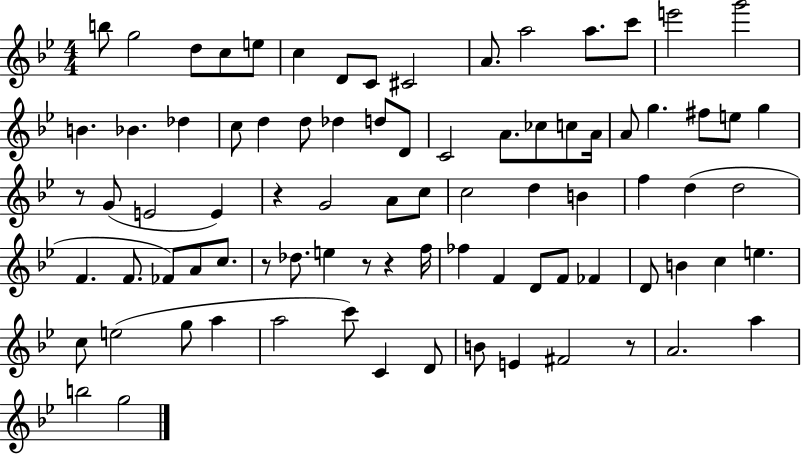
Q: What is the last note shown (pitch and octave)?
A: G5